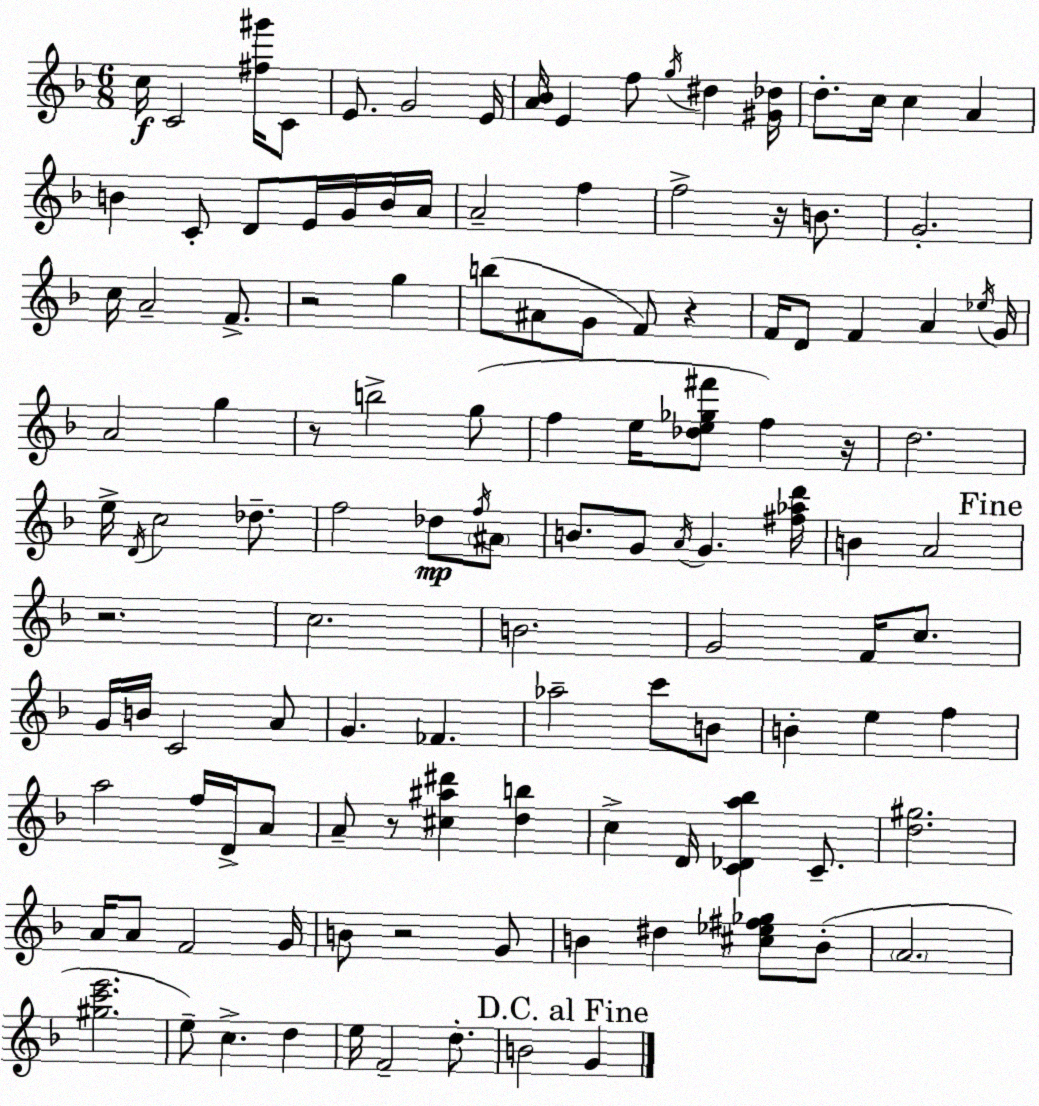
X:1
T:
M:6/8
L:1/8
K:F
!f!c/2 C4 [^f^g']/2 C | E3/2 G4 E/2 | [AB]/2 E2 f {/g/2} ^d2 [^G_d]/2 | .d3/2 c/2 c2 A2 |
=B2 .C D E/2 G/2 =B/2 A/2 | !tenuto!A4 f2 | !accent!f4 z/2 =B3/2 | .G6 |
c/2 !tenuto!A4 !accent!F3/2 | z4 g2 | (=b ^A G F) z2 | F/2 D F2 A2 {/_e/2} G/2 |
A4 g2 | z !accent!=b4 (g | f2 e/2 [_de_g^f'] =f2) z/2 | d6 |
!accent!e/2 {/D/2} c4 !tenuto!_d3/2 | f4 !mp!_d {/f/2} ^A | =B3/2 G {/A/2} G3 [^f_ad']/2 | =B2 A4 "^Fine"|
z6 | c6 | =B6 | G4 F/2 c3/2 |
G/2 =B/2 C4 A | G3 _F3 | !tenuto!_a4 c' =B | .=B2 e2 f2 |
a4 f/2 !accent!D/2 A | !tenuto!A z [^c^a^d']2 [=d=b]2 | !accent!c2 D/2 [C_Dab]2 !tenuto!C3/2 | [d^g]6 |
A/2 A F4 G/2 | =B z4 G | =B2 ^d2 [^c_e^f_g] (.=B | A6 |
[^gc'e']6 | !tenuto!e) !accent!c3 d2 | e/2 !tenuto!F4 .d3/2 | =B4 G2 "^D.C. al Fine"|]